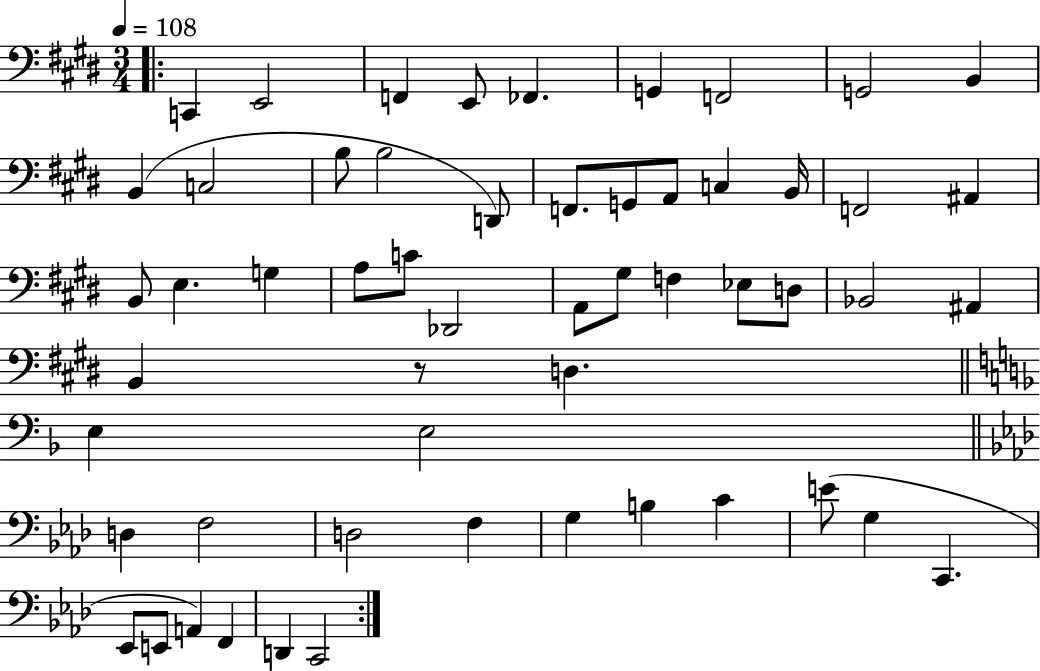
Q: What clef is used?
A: bass